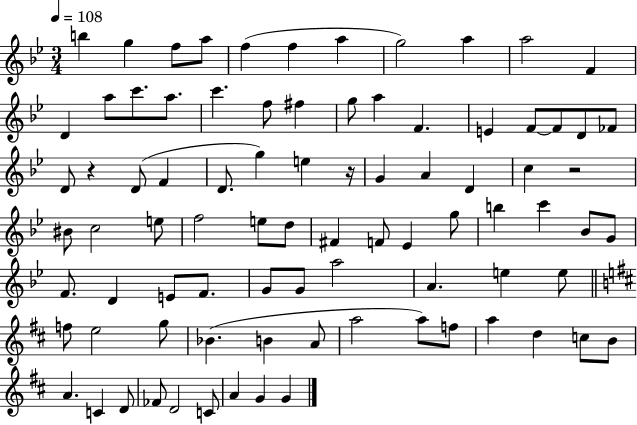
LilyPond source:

{
  \clef treble
  \numericTimeSignature
  \time 3/4
  \key bes \major
  \tempo 4 = 108
  b''4 g''4 f''8 a''8 | f''4( f''4 a''4 | g''2) a''4 | a''2 f'4 | \break d'4 a''8 c'''8. a''8. | c'''4. f''8 fis''4 | g''8 a''4 f'4. | e'4 f'8~ f'8 d'8 fes'8 | \break d'8 r4 d'8( f'4 | d'8. g''4) e''4 r16 | g'4 a'4 d'4 | c''4 r2 | \break bis'8 c''2 e''8 | f''2 e''8 d''8 | fis'4 f'8 ees'4 g''8 | b''4 c'''4 bes'8 g'8 | \break f'8. d'4 e'8 f'8. | g'8 g'8 a''2 | a'4. e''4 e''8 | \bar "||" \break \key d \major f''8 e''2 g''8 | bes'4.( b'4 a'8 | a''2 a''8) f''8 | a''4 d''4 c''8 b'8 | \break a'4. c'4 d'8 | fes'8 d'2 c'8 | a'4 g'4 g'4 | \bar "|."
}